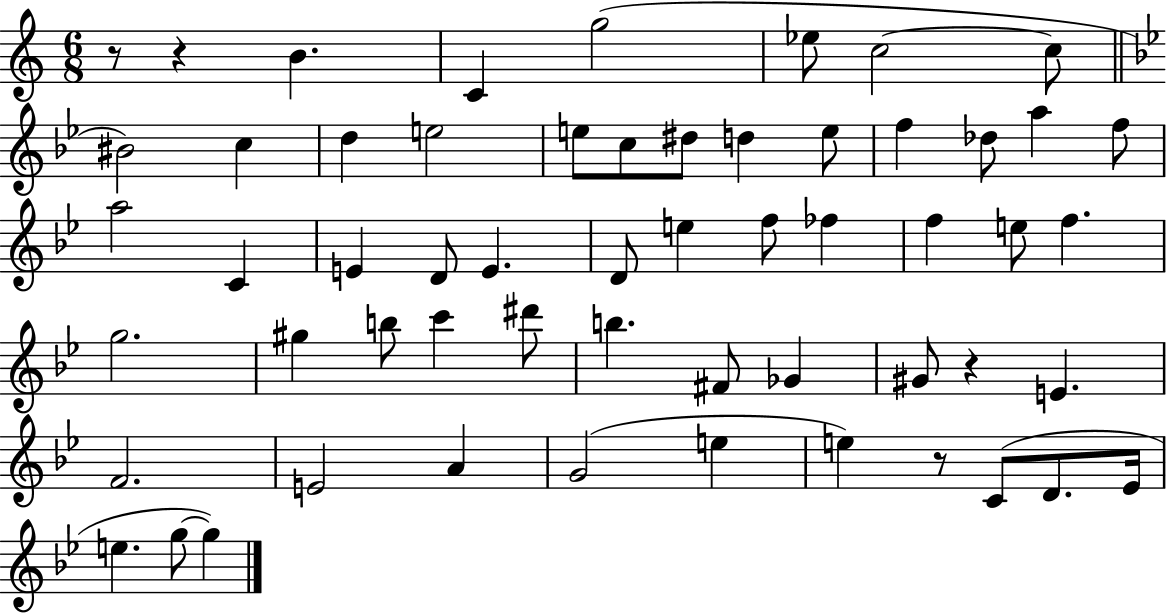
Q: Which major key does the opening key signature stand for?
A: C major